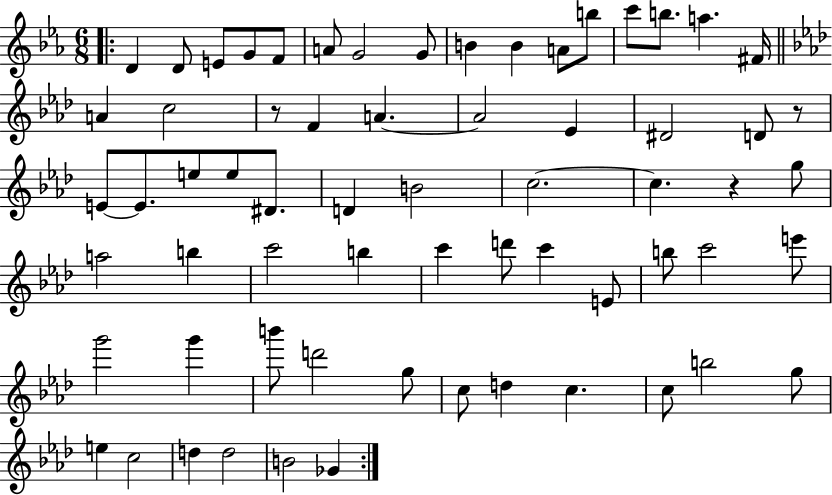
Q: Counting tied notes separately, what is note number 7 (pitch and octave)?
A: G4